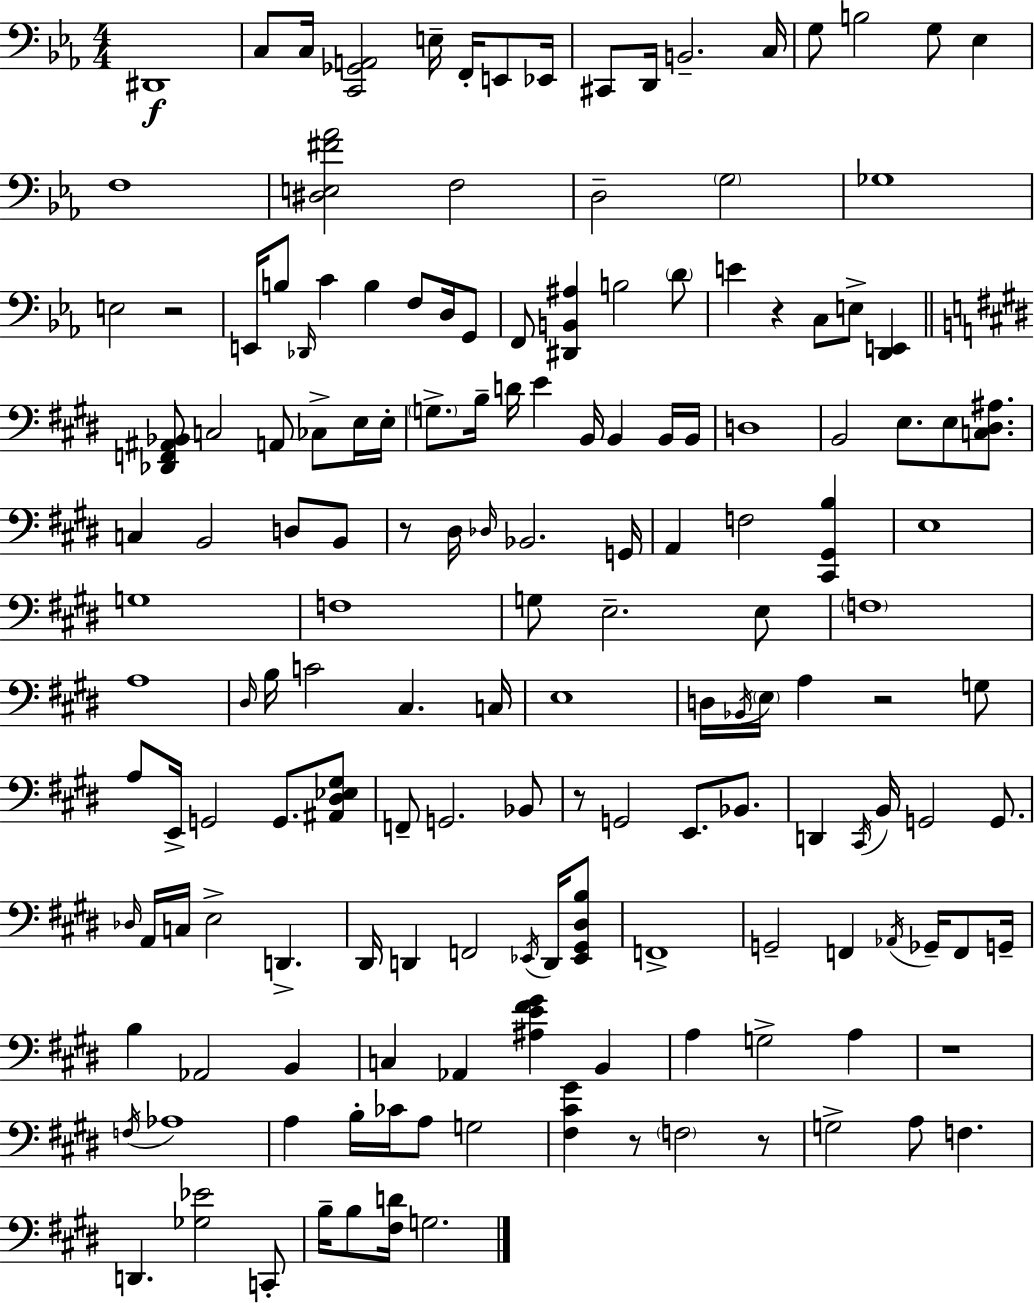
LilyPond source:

{
  \clef bass
  \numericTimeSignature
  \time 4/4
  \key c \minor
  dis,1\f | c8 c16 <c, ges, a,>2 e16-- f,16-. e,8 ees,16 | cis,8 d,16 b,2.-- c16 | g8 b2 g8 ees4 | \break f1 | <dis e fis' aes'>2 f2 | d2-- \parenthesize g2 | ges1 | \break e2 r2 | e,16 b8 \grace { des,16 } c'4 b4 f8 d16 g,8 | f,8 <dis, b, ais>4 b2 \parenthesize d'8 | e'4 r4 c8 e8-> <d, e,>4 | \break \bar "||" \break \key e \major <des, f, ais, bes,>8 c2 a,8 ces8-> e16 e16-. | \parenthesize g8.-> b16-- d'16 e'4 b,16 b,4 b,16 b,16 | d1 | b,2 e8. e8 <c dis ais>8. | \break c4 b,2 d8 b,8 | r8 dis16 \grace { des16 } bes,2. g,16 | a,4 f2 <cis, gis, b>4 | e1 | \break g1 | f1 | g8 e2.-- e8 | \parenthesize f1 | \break a1 | \grace { dis16 } b16 c'2 cis4. c16 | e1 | d16 \acciaccatura { bes,16 } \parenthesize e16 a4 r2 g8 | \break a8 e,16-> g,2 g,8. <ais, dis ees gis>8 | f,8-- g,2. bes,8 | r8 g,2 e,8. bes,8. | d,4 \acciaccatura { cis,16 } b,16 g,2 g,8. | \break \grace { des16 } a,16 c16 e2-> d,4.-> | dis,16 d,4 f,2 \acciaccatura { ees,16 } d,16 <ees, gis, dis b>8 | f,1-> | g,2-- f,4 \acciaccatura { aes,16 } ges,16-- f,8 g,16-- | \break b4 aes,2 b,4 | c4 aes,4 <ais e' fis' gis'>4 b,4 | a4 g2-> a4 | r1 | \break \acciaccatura { f16 } aes1 | a4 b16-. ces'16 a8 g2 | <fis cis' gis'>4 r8 \parenthesize f2 r8 | g2-> a8 f4. | \break d,4. <ges ees'>2 c,8-. | b16-- b8 <fis d'>16 g2. | \bar "|."
}